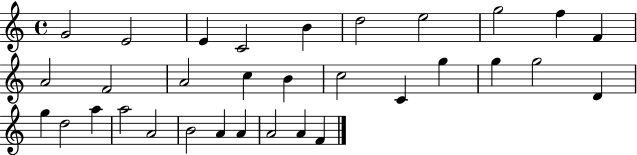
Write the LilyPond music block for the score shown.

{
  \clef treble
  \time 4/4
  \defaultTimeSignature
  \key c \major
  g'2 e'2 | e'4 c'2 b'4 | d''2 e''2 | g''2 f''4 f'4 | \break a'2 f'2 | a'2 c''4 b'4 | c''2 c'4 g''4 | g''4 g''2 d'4 | \break g''4 d''2 a''4 | a''2 a'2 | b'2 a'4 a'4 | a'2 a'4 f'4 | \break \bar "|."
}